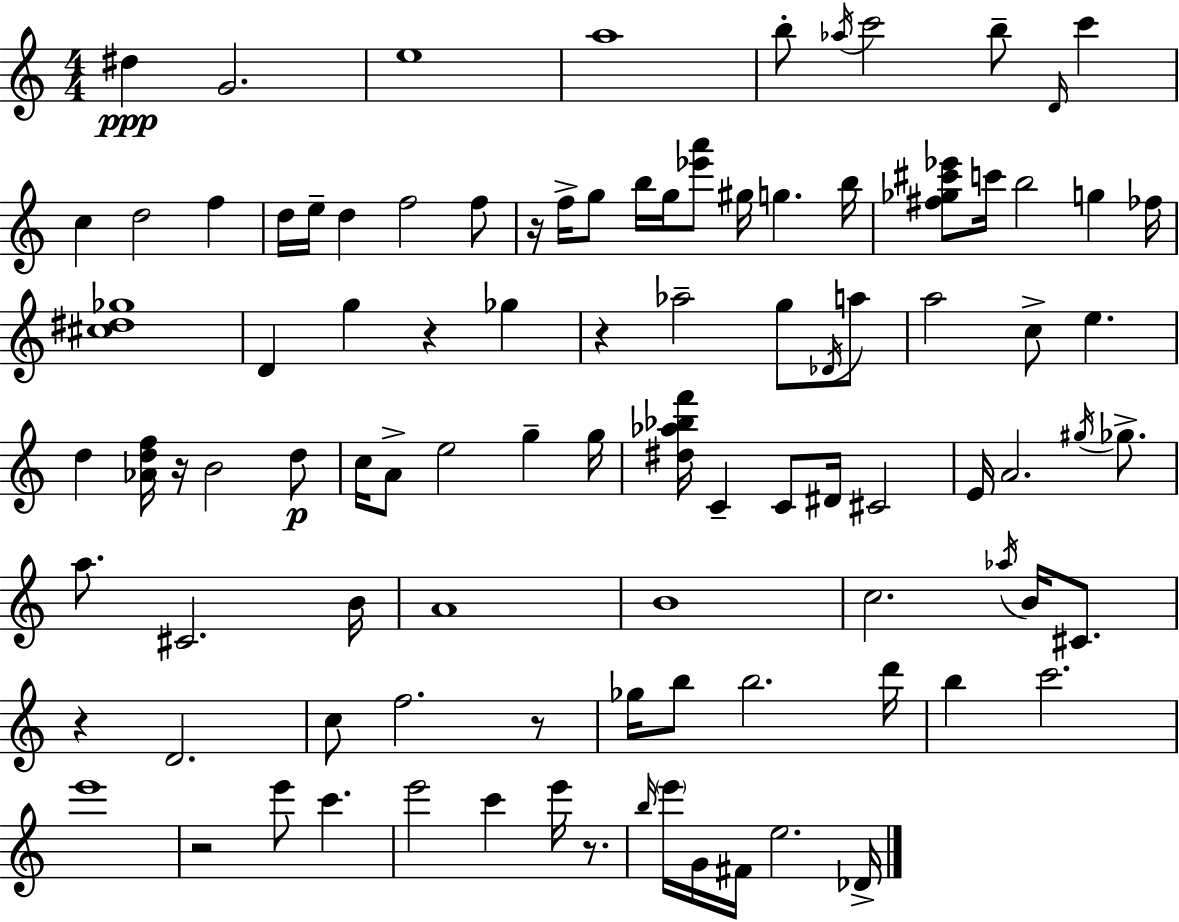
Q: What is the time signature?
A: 4/4